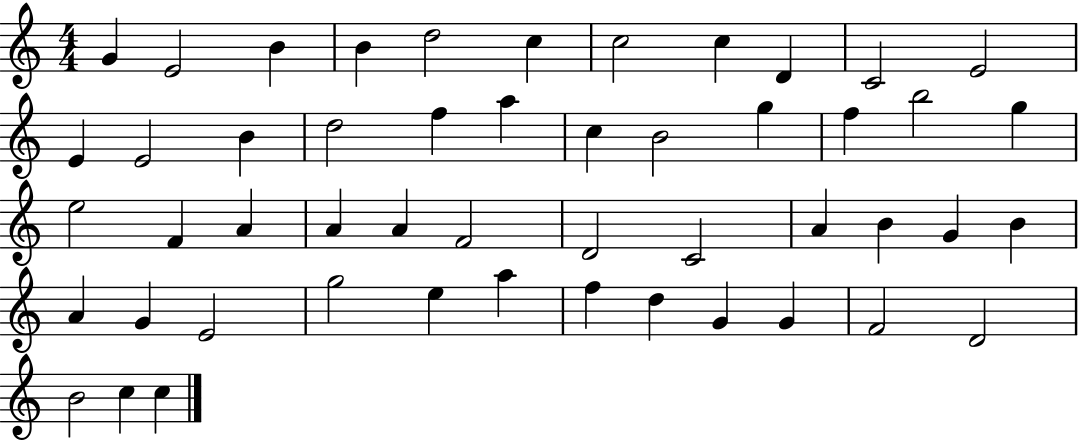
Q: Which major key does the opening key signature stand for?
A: C major